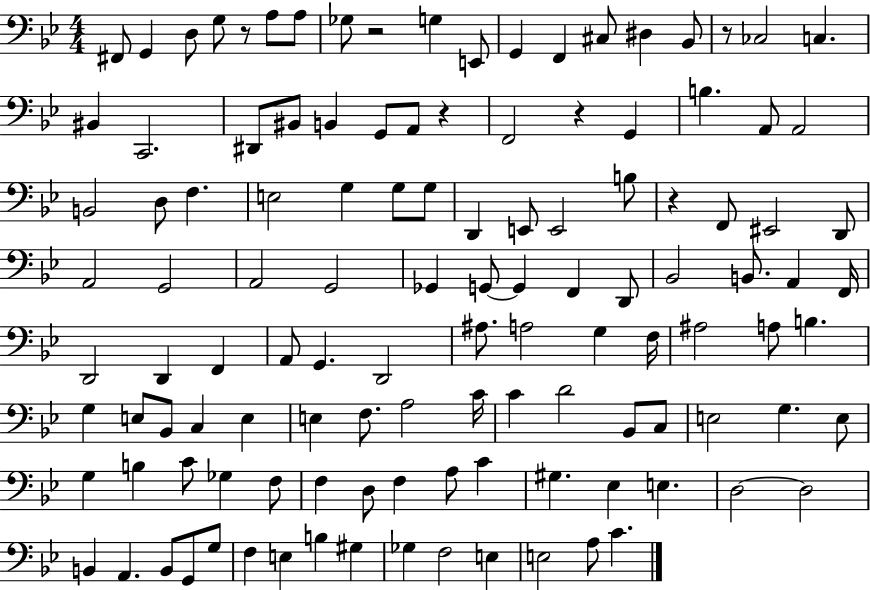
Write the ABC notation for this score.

X:1
T:
M:4/4
L:1/8
K:Bb clef=bass
^F,, G,,2 D, G, z A, A, | _G, z4 =G,2 =E,, | G,,2 F,,2 ^C, ^D,2 B,, | z _C,4 =C,3 |
^B,,2 C,,6 | ^D,, ^B,, =B,,2 G,, A,, z2 | F,,4 z2 G,,2 | =B,3 A,, A,,4 |
=B,,4 D, F,3 | =E,4 G,2 G, G, | D,,2 =E,, =E,,4 =B, | z2 F,, ^E,,4 D,, |
A,,4 G,,4 | A,,4 G,,4 | _G,,2 =G,,- =G,,2 F,,2 D,, | B,,4 =B,,3/2 A,,2 F,,/2 |
D,,4 D,,2 F,,2 | A,, G,,3 D,,4 | ^A,3/2 =A,4 G,2 F,/2 | ^A,4 =A, =B,3 |
G,2 =E, B,, C,2 =E,2 | =E,2 F,3/2 A,4 C/2 | C2 D4 B,, C, | =E,4 G,3 =E, |
G,2 =B,2 C _G,2 F, | F,2 D, F,2 A, C2 | ^G,3 E,2 =E,3 | D,4- D,4 |
=B,,2 A,,3 =B,, G,, G, | F,2 =E,2 =B,2 ^G,2 | _G,2 F,4 =E,2 | =E,4 A, C3 |]